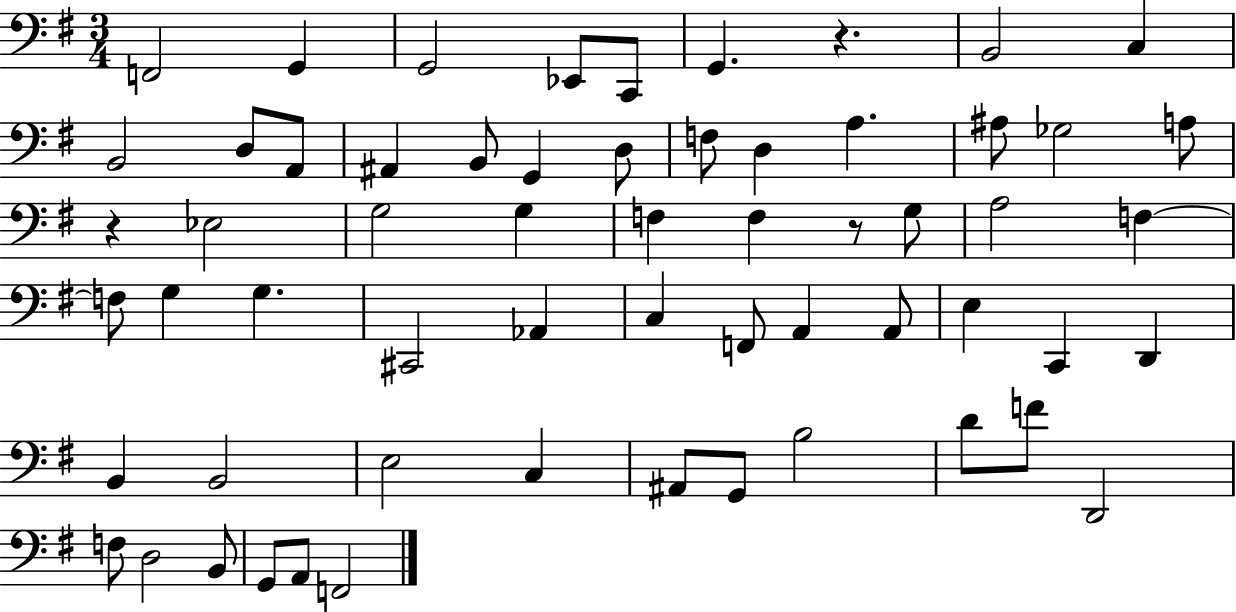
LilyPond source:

{
  \clef bass
  \numericTimeSignature
  \time 3/4
  \key g \major
  f,2 g,4 | g,2 ees,8 c,8 | g,4. r4. | b,2 c4 | \break b,2 d8 a,8 | ais,4 b,8 g,4 d8 | f8 d4 a4. | ais8 ges2 a8 | \break r4 ees2 | g2 g4 | f4 f4 r8 g8 | a2 f4~ | \break f8 g4 g4. | cis,2 aes,4 | c4 f,8 a,4 a,8 | e4 c,4 d,4 | \break b,4 b,2 | e2 c4 | ais,8 g,8 b2 | d'8 f'8 d,2 | \break f8 d2 b,8 | g,8 a,8 f,2 | \bar "|."
}